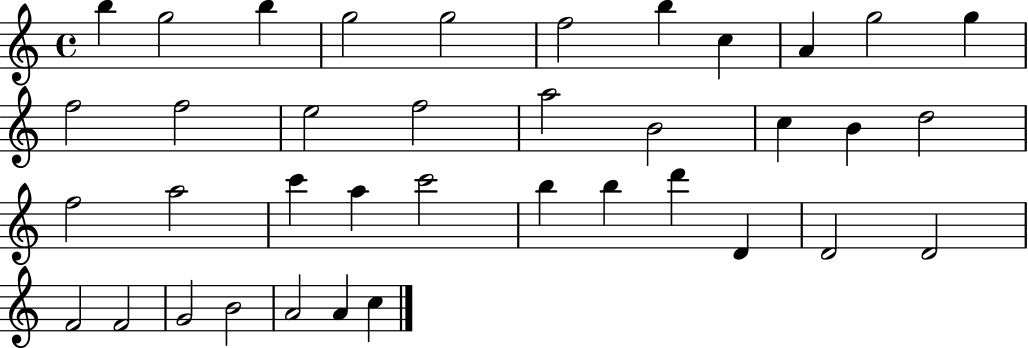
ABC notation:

X:1
T:
M:C
L:1/8
K:C
b2 g4 b2 | g4 g4 | f4 b2 c2 | A2 g4 g2 |
f4 f4 | e4 f4 | a4 B4 | c2 B2 d4 |
f4 a4 | c'2 a2 c'4 | b2 b2 d'2 D2 | D4 D4 |
F4 F4 | G4 B4 | A4 A2 c2 |]